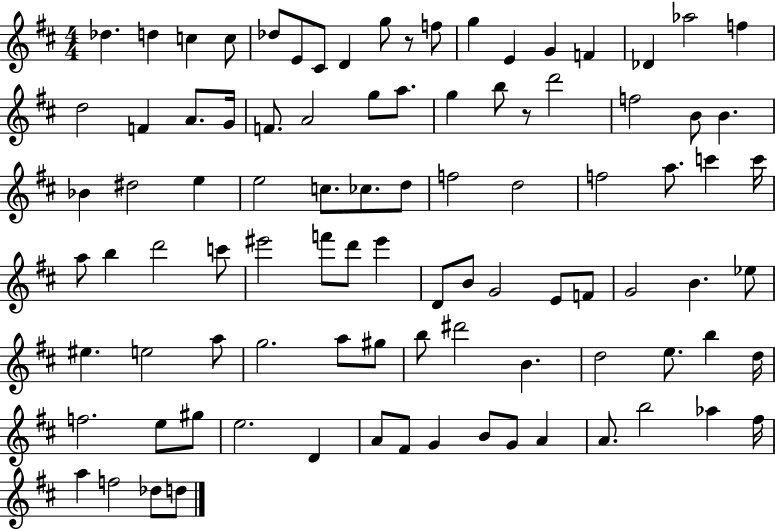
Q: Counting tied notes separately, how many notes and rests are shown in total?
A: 94